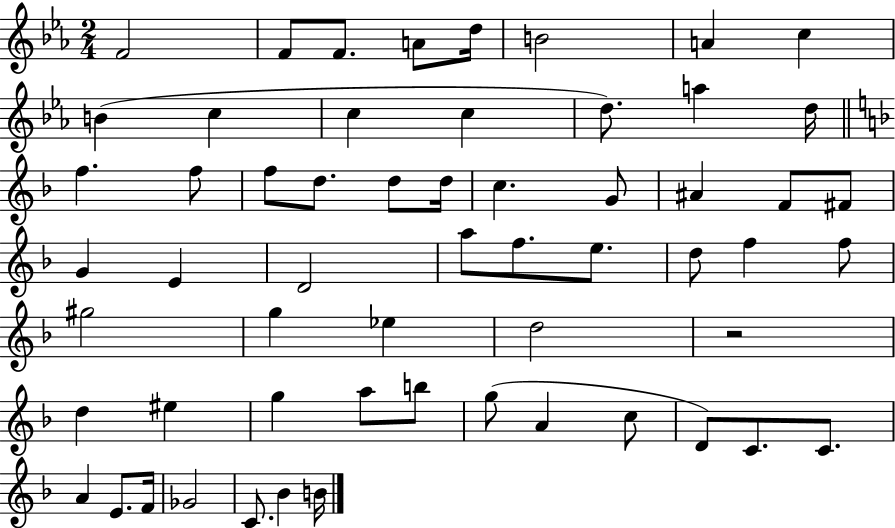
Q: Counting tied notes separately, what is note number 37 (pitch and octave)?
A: G5